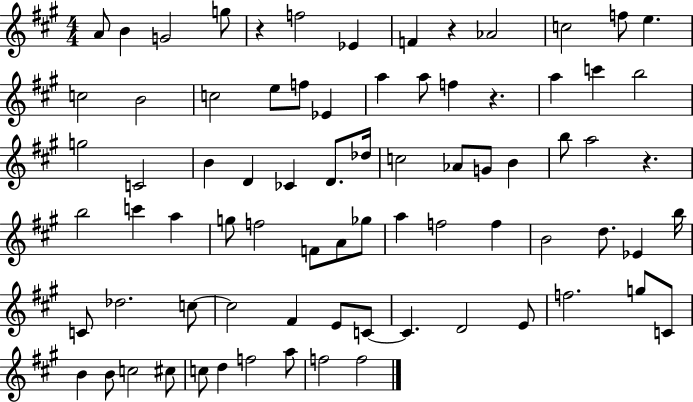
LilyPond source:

{
  \clef treble
  \numericTimeSignature
  \time 4/4
  \key a \major
  a'8 b'4 g'2 g''8 | r4 f''2 ees'4 | f'4 r4 aes'2 | c''2 f''8 e''4. | \break c''2 b'2 | c''2 e''8 f''8 ees'4 | a''4 a''8 f''4 r4. | a''4 c'''4 b''2 | \break g''2 c'2 | b'4 d'4 ces'4 d'8. des''16 | c''2 aes'8 g'8 b'4 | b''8 a''2 r4. | \break b''2 c'''4 a''4 | g''8 f''2 f'8 a'8 ges''8 | a''4 f''2 f''4 | b'2 d''8. ees'4 b''16 | \break c'8 des''2. c''8~ | c''2 fis'4 e'8 c'8~ | c'4. d'2 e'8 | f''2. g''8 c'8 | \break b'4 b'8 c''2 cis''8 | c''8 d''4 f''2 a''8 | f''2 f''2 | \bar "|."
}